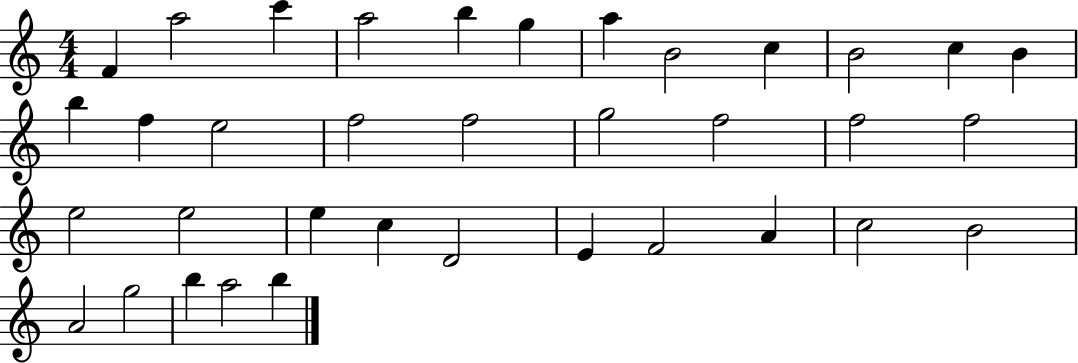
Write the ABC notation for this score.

X:1
T:
M:4/4
L:1/8
K:C
F2 a4 c'2 | a4 b2 g2 | a2 B4 c2 | B4 c2 B2 |
b2 f2 e4 | f4 f4 | g4 f4 | f4 f4 |
e4 e4 | e2 c2 D4 | E2 F4 A2 | c4 B4 |
A4 g4 | b2 a4 b2 |]